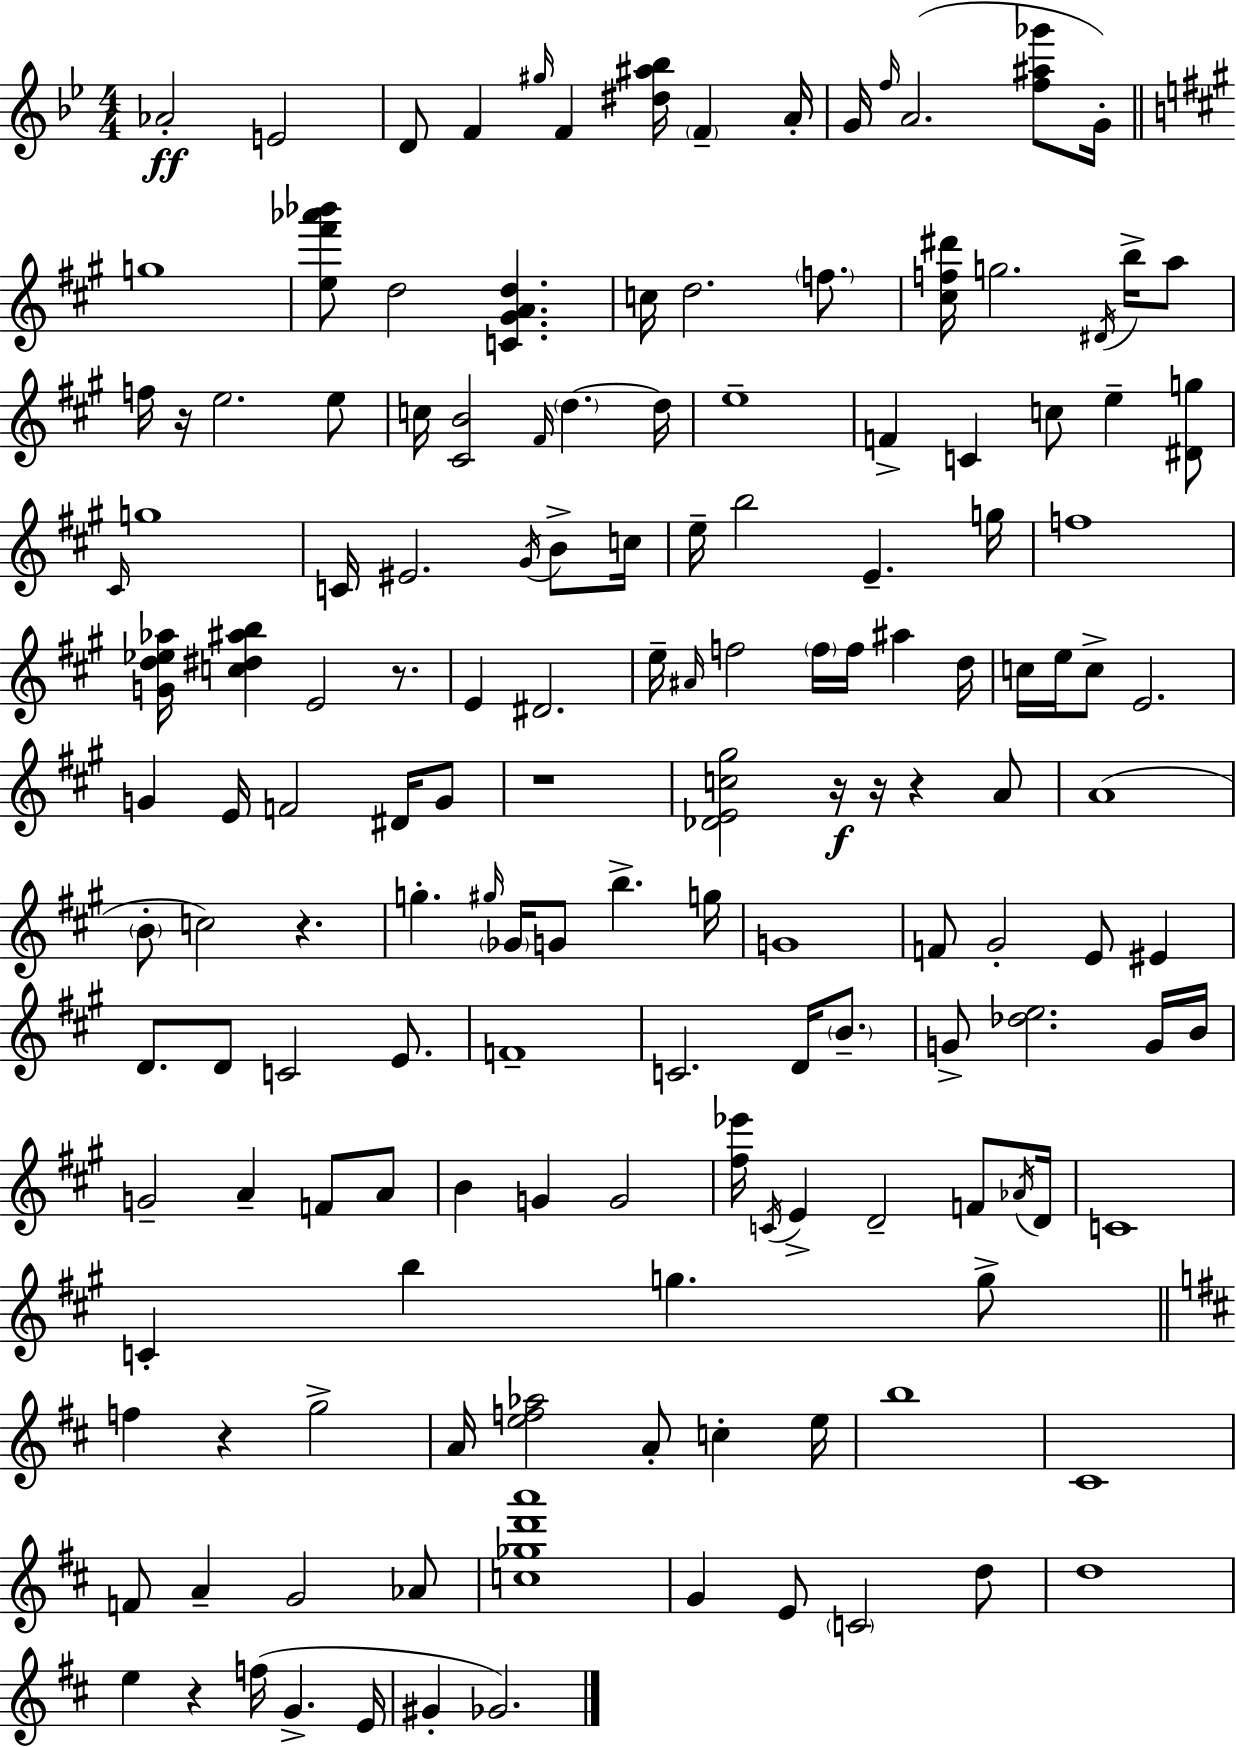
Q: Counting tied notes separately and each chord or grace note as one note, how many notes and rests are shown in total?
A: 154